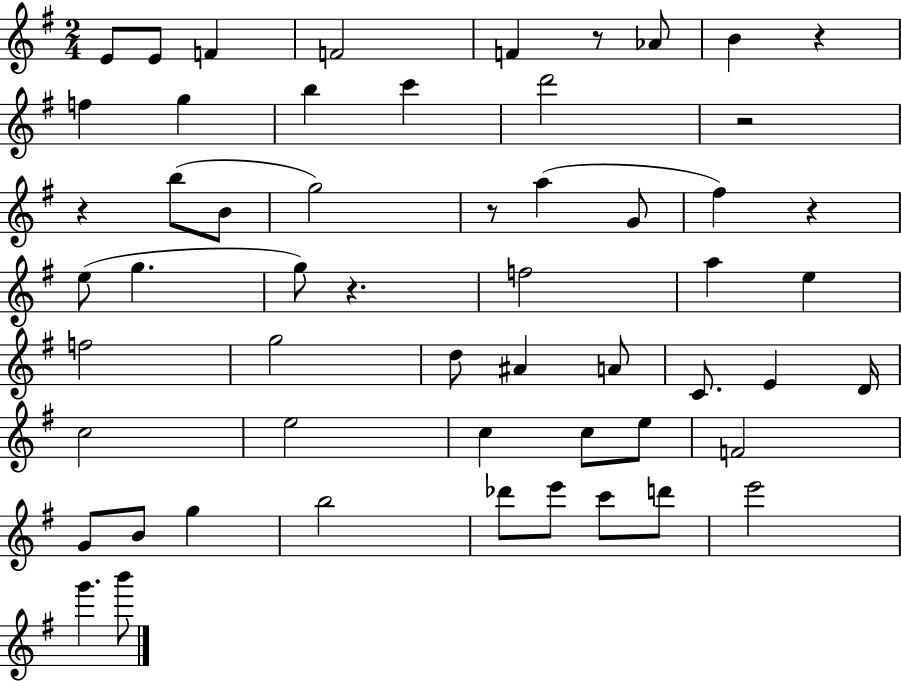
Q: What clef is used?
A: treble